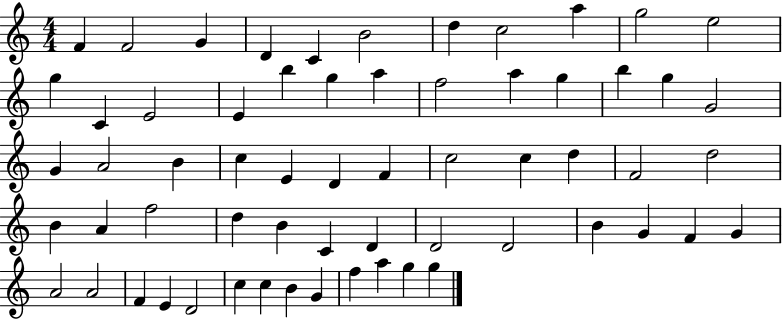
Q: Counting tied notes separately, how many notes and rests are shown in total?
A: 62